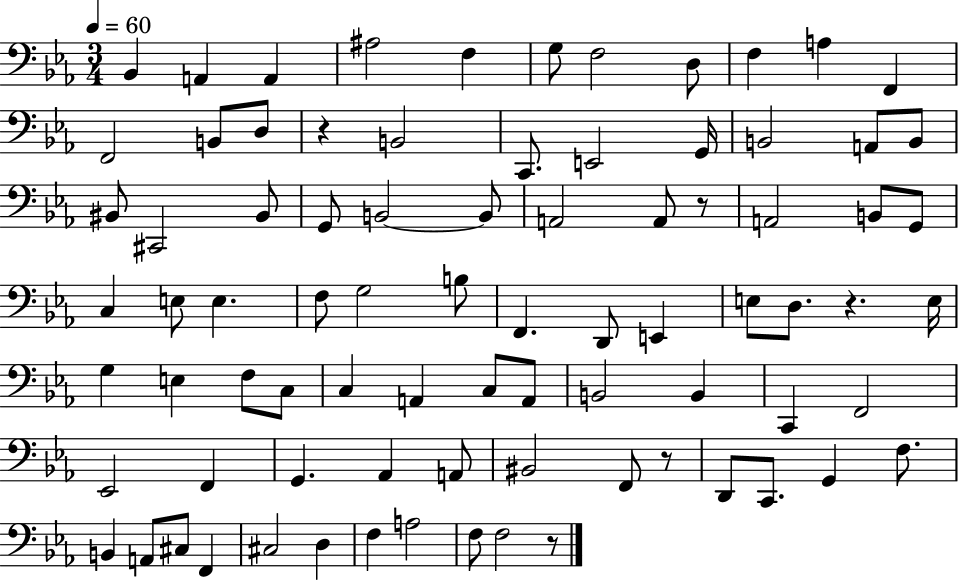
X:1
T:
M:3/4
L:1/8
Q:1/4=60
K:Eb clef=bass
B,,2 =A,,2 =A,,2 | ^A,4 F,2 | G, F,4 D, | F,2 =A,2 F,,2 |
F,,4 =B,, D, | z2 =B,,4 | C,,3/2 =E,,4 G,,/2 | =B,,4 =A,, =B,, |
^B,, ^C,,4 ^B,, | G,, =B,,4- =B,, | =A,,4 =A,, z | =A,,4 =B,, G,, |
C,2 =E, =E,3 | F, G,4 =B, | F,,3 D,, =E,,2 | =E, D,3/2 z3 =E,/2 |
G,2 =E,2 F, C, | C,2 =A,,2 C, =A,, | =B,,4 =B,,2 | C,,2 F,,4 |
E,,4 F,,2 | G,,3 A,,2 =A,, | ^B,,4 F,, z | D,, C,,3/2 G,,2 F,3/2 |
=B,,2 =A,, ^C, F,,2 | ^C,4 D,2 | F,2 =A,4 | F, F,4 z |]